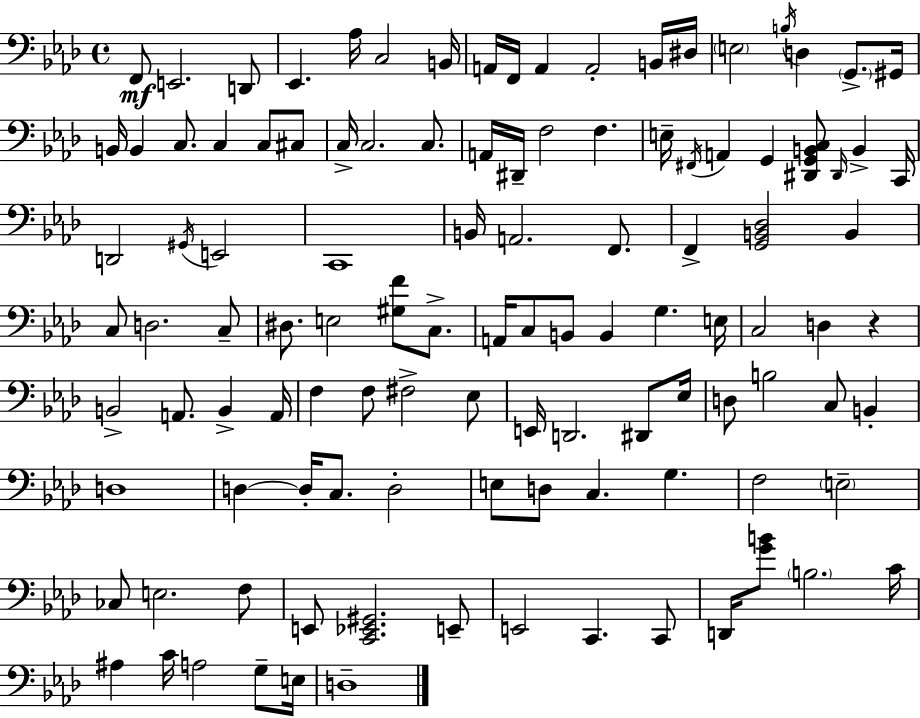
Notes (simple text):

F2/e E2/h. D2/e Eb2/q. Ab3/s C3/h B2/s A2/s F2/s A2/q A2/h B2/s D#3/s E3/h {B3/s} D3/q G2/e. G#2/s B2/s B2/q C3/e. C3/q C3/e C#3/e C3/s C3/h. C3/e. A2/s D#2/s F3/h F3/q. E3/s {F#2/s} A2/q G2/q [D#2,G2,B2,C3]/e {D#2/s} B2/q C2/s D2/h {G#2/s} E2/h C2/w B2/s A2/h. F2/e. F2/q [G2,B2,Db3]/h B2/q C3/e D3/h. C3/e D#3/e. E3/h [G#3,F4]/e C3/e. A2/s C3/e B2/e B2/q G3/q. E3/s C3/h D3/q R/q B2/h A2/e. B2/q A2/s F3/q F3/e F#3/h Eb3/e E2/s D2/h. D#2/e Eb3/s D3/e B3/h C3/e B2/q D3/w D3/q D3/s C3/e. D3/h E3/e D3/e C3/q. G3/q. F3/h E3/h Cb3/e E3/h. F3/e E2/e [C2,Eb2,G#2]/h. E2/e E2/h C2/q. C2/e D2/s [G4,B4]/e B3/h. C4/s A#3/q C4/s A3/h G3/e E3/s D3/w